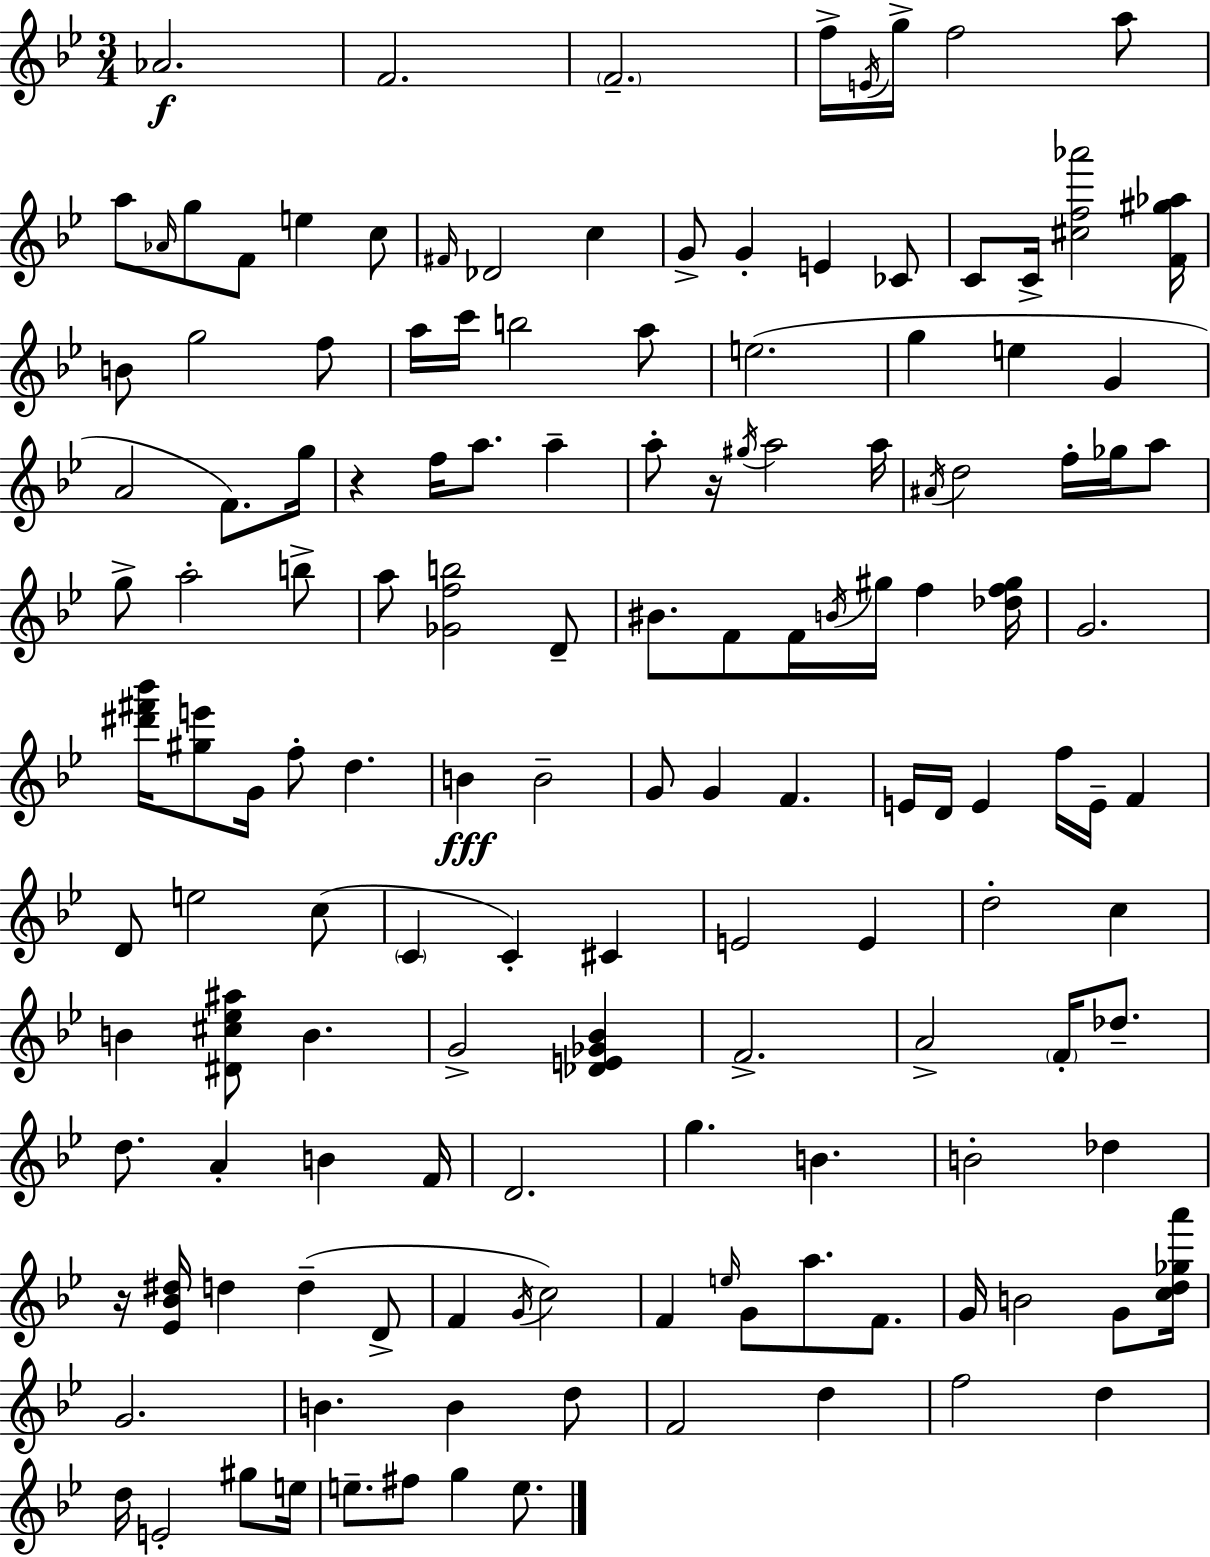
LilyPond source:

{
  \clef treble
  \numericTimeSignature
  \time 3/4
  \key g \minor
  aes'2.\f | f'2. | \parenthesize f'2.-- | f''16-> \acciaccatura { e'16 } g''16-> f''2 a''8 | \break a''8 \grace { aes'16 } g''8 f'8 e''4 c''8 | \grace { fis'16 } des'2 c''4 | g'8-> g'4-. e'4 ces'8 | c'8 c'16-> <cis'' f'' aes'''>2 <f' gis'' aes''>16 | \break b'8 g''2 f''8 | a''16 c'''16 b''2 a''8 | e''2.( | g''4 e''4 g'4 | \break a'2 f'8.) g''16 | r4 f''16 a''8. a''4-- | a''8-. r16 \acciaccatura { gis''16 } a''2 a''16 | \acciaccatura { ais'16 } d''2 f''16-. ges''16 a''8 | \break g''8-> a''2-. b''8-> | a''8 <ges' f'' b''>2 d'8-- | bis'8. f'8 f'16 \acciaccatura { b'16 } gis''16 f''4 <des'' f'' gis''>16 | g'2. | \break <dis''' fis''' bes'''>16 <gis'' e'''>8 g'16 f''8-. d''4. | b'4\fff b'2-- | g'8 g'4 f'4. | e'16 d'16 e'4 f''16 e'16-- f'4 | \break d'8 e''2 c''8( | \parenthesize c'4 c'4-.) cis'4 | e'2 e'4 | d''2-. c''4 | \break b'4 <dis' cis'' ees'' ais''>8 b'4. | g'2-> <des' e' ges' bes'>4 | f'2.-> | a'2-> \parenthesize f'16-. des''8.-- | \break d''8. a'4-. b'4 f'16 | d'2. | g''4. b'4. | b'2-. des''4 | \break r16 <ees' bes' dis''>16 d''4 d''4--( d'8-> | f'4 \acciaccatura { g'16 } c''2) | f'4 \grace { e''16 } g'8 a''8. f'8. | g'16 b'2 g'8 <c'' d'' ges'' a'''>16 | \break g'2. | b'4. b'4 d''8 | f'2 d''4 | f''2 d''4 | \break d''16 e'2-. gis''8 e''16 | e''8.-- fis''8 g''4 e''8. | \bar "|."
}